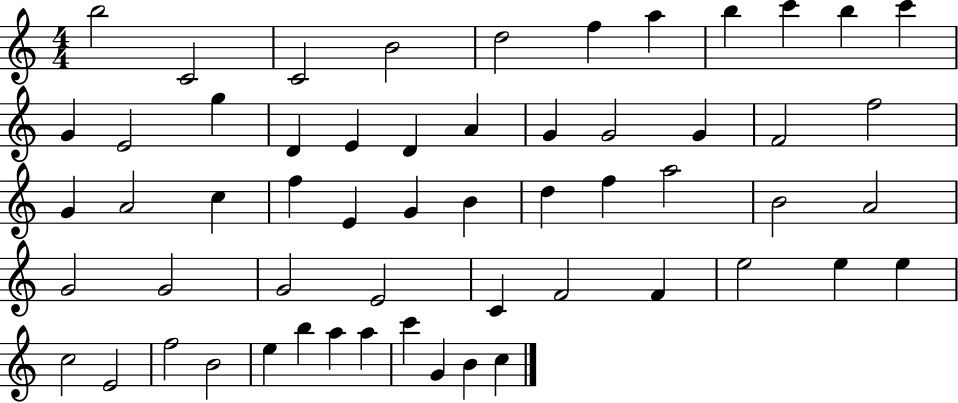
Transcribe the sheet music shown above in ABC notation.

X:1
T:
M:4/4
L:1/8
K:C
b4 C4 | C4 B4 | d4 f2 a2 | b2 c'2 b2 c'2 |
G2 E4 g2 | D2 E2 D2 A2 | G2 G4 G2 | F4 f4 |
G2 A4 c2 | f2 E2 G2 B2 | d2 f2 a4 | B4 A4 |
G4 G4 | G4 E4 | C2 F4 F2 | e4 e2 e2 |
c4 E4 | f4 B4 | e2 b2 a2 a2 | c'2 G2 B2 c2 |]